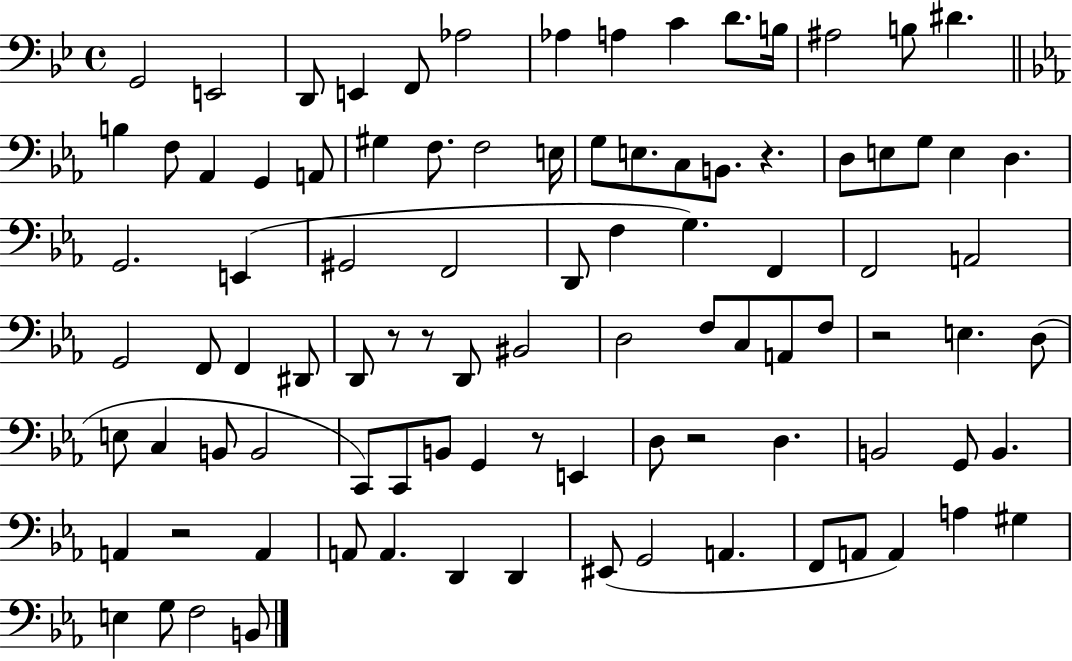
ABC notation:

X:1
T:
M:C
L:1/8
K:Bb clef=bass
G,,4 =E,,4 | D,, =E,,2 F,, _A,4 | _A,2 =A,2 C2 D3/2 =B,/2 | ^A,4 =B, ^D3 ||
K:Cm clef=bass
=B,2 F, A,,2 G,,2 =A,, | ^G,2 F,3/2 F,4 =E,/2 | G, =E,3/2 C, =B,,3/2 z3 | D, =E, G, =E,2 D,3 |
G,,6 (=E,,2 | ^G,,4 F,,4 | D,, F,2 G,3) F,,2 | F,,4 =A,,4 |
G,,4 F,, F,,2 ^D,, | D,, z z D,, ^B,,4 | D,4 F, C, =A,, F, | z4 =E,3 (D, |
=E, C,2 =B,, =B,,4 | C,,) C,, =B,, G,,2 z =E,,2 | D, z4 D,3 | =B,,4 G,, =B,,3 |
=A,,2 z4 =A,,2 | =A,, =A,,3 D,,2 D,,2 | (^E,, G,,4 =A,,3 | F,, =A,, =A,,2) =A,2 ^G,2 |
=E,2 G, F,4 =B,, |]